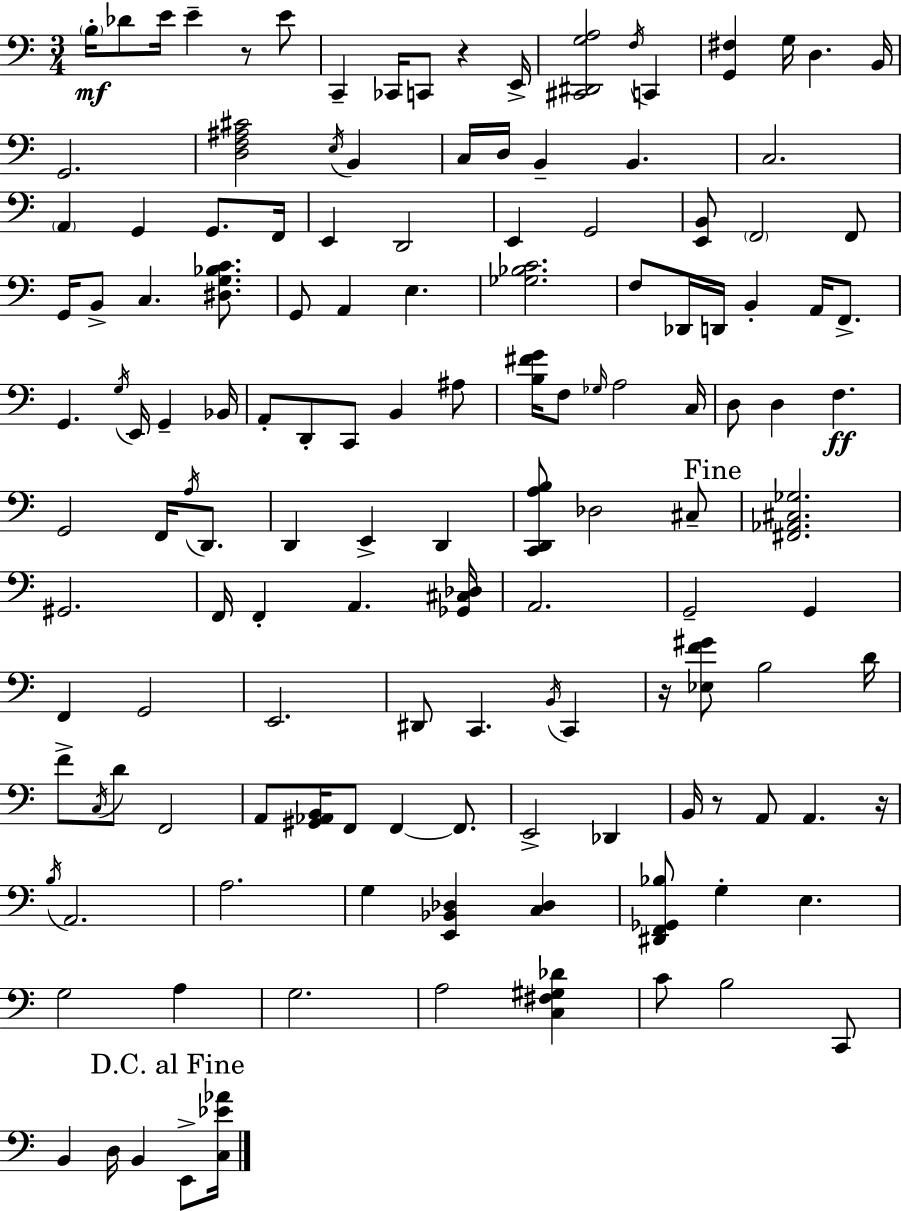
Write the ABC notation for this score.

X:1
T:
M:3/4
L:1/8
K:C clef=bass
!mf!.B,/2 _D E/2 !tenuto!E2 z E | !tenuto!C,,2 _C,,/2 =C,, z2 !accent!E,,/2 | [^C,,^D,,G,A,]4 {/F,/2} =C,,2 | [G,,^F,]2 G,/2 D,3 B,,/2 |
G,,6 | [D,F,^A,^C]4 {/E,/2} B,,2 | C,/2 D,/2 !tenuto!B,,2 B,,3 | C,6 |
A,,2 G,,2 G,,3/2 F,,/2 | E,,2 D,,4 | E,,2 G,,4 | [E,,B,,] F,,4 F,, |
G,,/2 !accent!B,, C,3 [^D,G,_B,C]3/2 | G,, A,,2 E,3 | [_G,_B,C]6 | F, _D,,/2 =D,,/2 .B,,2 A,,/2 !accent!F,,3/2 |
G,,3 {/G,/2} E,,/2 !tenuto!G,,2 _B,,/2 | .A,, .D,, C,, B,,2 ^A, | [B,^FG]/2 =F, {_G,/2} A,4 C,/2 | D, D,2 !ff!F,3 |
G,,4 F,,/2 {/A,/2} D,,3/2 | D,,2 !accent!E,,2 D,,2 | [C,,D,,A,B,] _D,4 !tenuto!^C, "^Fine"| [^F,,_A,,^C,_G,]6 |
^G,,6 | F,,/2 .F,,2 A,,3 [_G,,^C,_D,]/2 | A,,6 | !tenuto!G,,4 G,,2 |
F,,2 G,,4 | E,,6 | ^D,, C,,3 {/B,,/2} C,,2 | z/2 [_E,F^G] B,4 D/2 |
!accent!F {/C,/2} D F,,4 | A,, [^G,,_A,,B,,]/2 F,, F,,2- F,,3/2 | !accent!E,,4 _D,,2 | B,,/2 z A,, A,,3 z/2 |
{/B,/2} A,,6 | A,6 | G,2 [E,,_B,,_D,]2 [C,_D,]2 | [^D,,F,,_G,,_B,] .=G,2 E,3 |
G,4 A,2 | G,6 | A,4 [C,^F,^G,_D]2 | C B,4 C,, |
B,,2 D,/2 B,,2 !accent!E,, [C,_E_A]/2 "^D.C. al Fine"|]